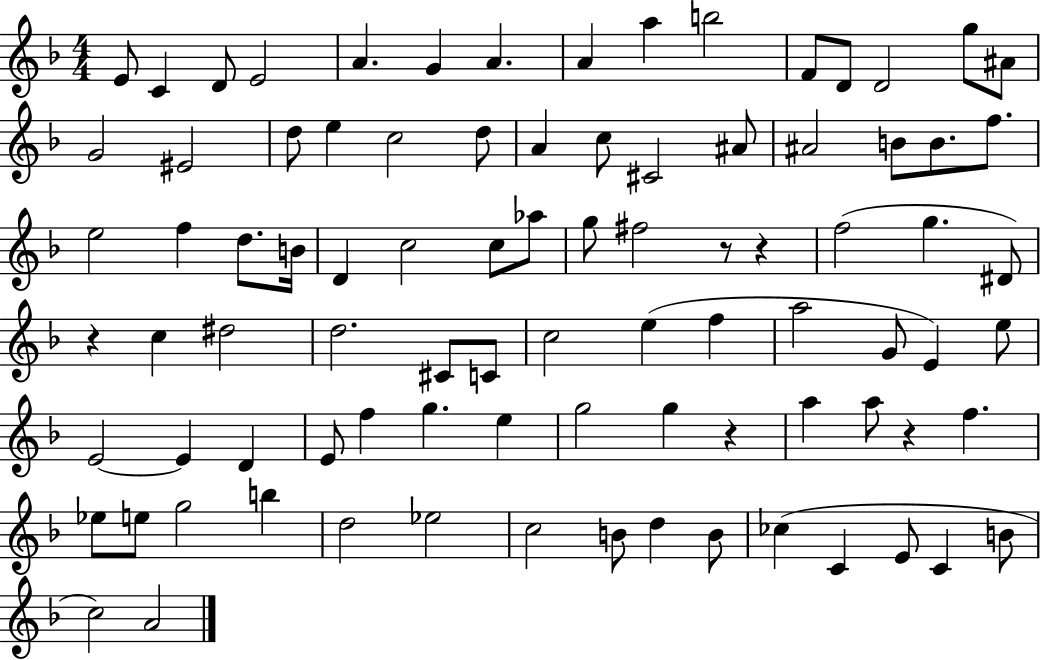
X:1
T:
M:4/4
L:1/8
K:F
E C2 D E4 | A3 G2 A3 | A2 a2 =b4 | F D D4 g ^A |
G4 ^E4 | d e2 c4 d | A2 c ^C4 ^A | ^A4 =B =B3/2 f3/2 |
e4 f2 d3/2 =B/2 | D2 c4 c _a | g ^f4 z z2 | (f4 g3 ^D) |
z2 c2 ^d4 | d6 ^C =C | c4 (e2 f2 | a4 G E2) e |
E4- E2 D2 | E f2 g3 e2 | g4 g2 z2 | a2 a z2 f3 |
_e =e g4 =b2 | d4 _e4 | c4 =B d2 =B | (_c2 =C2 E =C2 =B |
c4) A4 |]